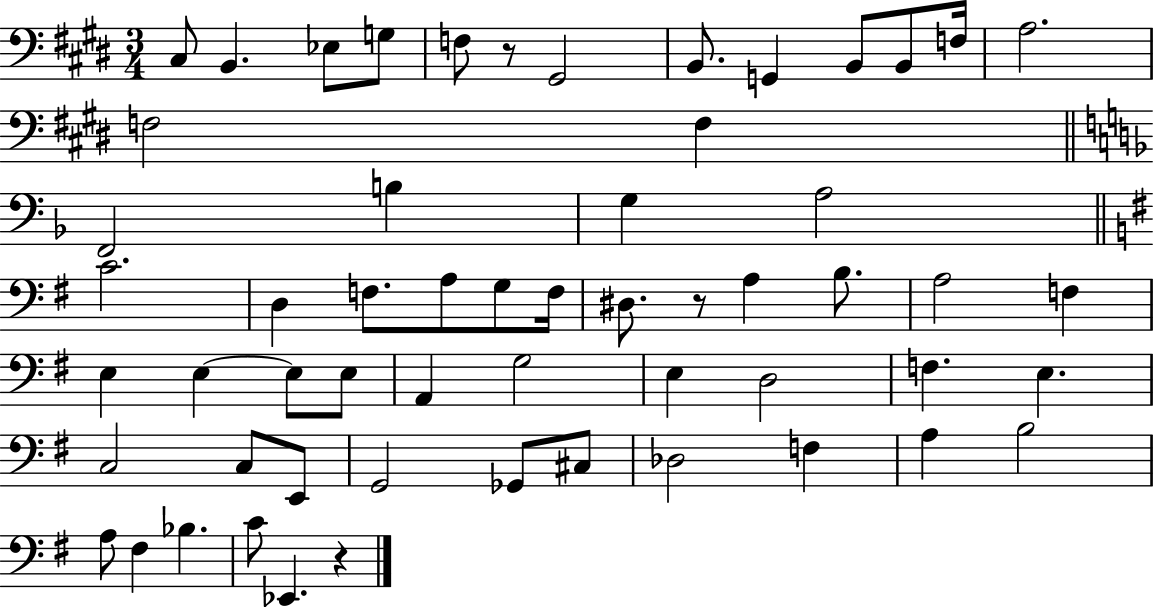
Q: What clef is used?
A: bass